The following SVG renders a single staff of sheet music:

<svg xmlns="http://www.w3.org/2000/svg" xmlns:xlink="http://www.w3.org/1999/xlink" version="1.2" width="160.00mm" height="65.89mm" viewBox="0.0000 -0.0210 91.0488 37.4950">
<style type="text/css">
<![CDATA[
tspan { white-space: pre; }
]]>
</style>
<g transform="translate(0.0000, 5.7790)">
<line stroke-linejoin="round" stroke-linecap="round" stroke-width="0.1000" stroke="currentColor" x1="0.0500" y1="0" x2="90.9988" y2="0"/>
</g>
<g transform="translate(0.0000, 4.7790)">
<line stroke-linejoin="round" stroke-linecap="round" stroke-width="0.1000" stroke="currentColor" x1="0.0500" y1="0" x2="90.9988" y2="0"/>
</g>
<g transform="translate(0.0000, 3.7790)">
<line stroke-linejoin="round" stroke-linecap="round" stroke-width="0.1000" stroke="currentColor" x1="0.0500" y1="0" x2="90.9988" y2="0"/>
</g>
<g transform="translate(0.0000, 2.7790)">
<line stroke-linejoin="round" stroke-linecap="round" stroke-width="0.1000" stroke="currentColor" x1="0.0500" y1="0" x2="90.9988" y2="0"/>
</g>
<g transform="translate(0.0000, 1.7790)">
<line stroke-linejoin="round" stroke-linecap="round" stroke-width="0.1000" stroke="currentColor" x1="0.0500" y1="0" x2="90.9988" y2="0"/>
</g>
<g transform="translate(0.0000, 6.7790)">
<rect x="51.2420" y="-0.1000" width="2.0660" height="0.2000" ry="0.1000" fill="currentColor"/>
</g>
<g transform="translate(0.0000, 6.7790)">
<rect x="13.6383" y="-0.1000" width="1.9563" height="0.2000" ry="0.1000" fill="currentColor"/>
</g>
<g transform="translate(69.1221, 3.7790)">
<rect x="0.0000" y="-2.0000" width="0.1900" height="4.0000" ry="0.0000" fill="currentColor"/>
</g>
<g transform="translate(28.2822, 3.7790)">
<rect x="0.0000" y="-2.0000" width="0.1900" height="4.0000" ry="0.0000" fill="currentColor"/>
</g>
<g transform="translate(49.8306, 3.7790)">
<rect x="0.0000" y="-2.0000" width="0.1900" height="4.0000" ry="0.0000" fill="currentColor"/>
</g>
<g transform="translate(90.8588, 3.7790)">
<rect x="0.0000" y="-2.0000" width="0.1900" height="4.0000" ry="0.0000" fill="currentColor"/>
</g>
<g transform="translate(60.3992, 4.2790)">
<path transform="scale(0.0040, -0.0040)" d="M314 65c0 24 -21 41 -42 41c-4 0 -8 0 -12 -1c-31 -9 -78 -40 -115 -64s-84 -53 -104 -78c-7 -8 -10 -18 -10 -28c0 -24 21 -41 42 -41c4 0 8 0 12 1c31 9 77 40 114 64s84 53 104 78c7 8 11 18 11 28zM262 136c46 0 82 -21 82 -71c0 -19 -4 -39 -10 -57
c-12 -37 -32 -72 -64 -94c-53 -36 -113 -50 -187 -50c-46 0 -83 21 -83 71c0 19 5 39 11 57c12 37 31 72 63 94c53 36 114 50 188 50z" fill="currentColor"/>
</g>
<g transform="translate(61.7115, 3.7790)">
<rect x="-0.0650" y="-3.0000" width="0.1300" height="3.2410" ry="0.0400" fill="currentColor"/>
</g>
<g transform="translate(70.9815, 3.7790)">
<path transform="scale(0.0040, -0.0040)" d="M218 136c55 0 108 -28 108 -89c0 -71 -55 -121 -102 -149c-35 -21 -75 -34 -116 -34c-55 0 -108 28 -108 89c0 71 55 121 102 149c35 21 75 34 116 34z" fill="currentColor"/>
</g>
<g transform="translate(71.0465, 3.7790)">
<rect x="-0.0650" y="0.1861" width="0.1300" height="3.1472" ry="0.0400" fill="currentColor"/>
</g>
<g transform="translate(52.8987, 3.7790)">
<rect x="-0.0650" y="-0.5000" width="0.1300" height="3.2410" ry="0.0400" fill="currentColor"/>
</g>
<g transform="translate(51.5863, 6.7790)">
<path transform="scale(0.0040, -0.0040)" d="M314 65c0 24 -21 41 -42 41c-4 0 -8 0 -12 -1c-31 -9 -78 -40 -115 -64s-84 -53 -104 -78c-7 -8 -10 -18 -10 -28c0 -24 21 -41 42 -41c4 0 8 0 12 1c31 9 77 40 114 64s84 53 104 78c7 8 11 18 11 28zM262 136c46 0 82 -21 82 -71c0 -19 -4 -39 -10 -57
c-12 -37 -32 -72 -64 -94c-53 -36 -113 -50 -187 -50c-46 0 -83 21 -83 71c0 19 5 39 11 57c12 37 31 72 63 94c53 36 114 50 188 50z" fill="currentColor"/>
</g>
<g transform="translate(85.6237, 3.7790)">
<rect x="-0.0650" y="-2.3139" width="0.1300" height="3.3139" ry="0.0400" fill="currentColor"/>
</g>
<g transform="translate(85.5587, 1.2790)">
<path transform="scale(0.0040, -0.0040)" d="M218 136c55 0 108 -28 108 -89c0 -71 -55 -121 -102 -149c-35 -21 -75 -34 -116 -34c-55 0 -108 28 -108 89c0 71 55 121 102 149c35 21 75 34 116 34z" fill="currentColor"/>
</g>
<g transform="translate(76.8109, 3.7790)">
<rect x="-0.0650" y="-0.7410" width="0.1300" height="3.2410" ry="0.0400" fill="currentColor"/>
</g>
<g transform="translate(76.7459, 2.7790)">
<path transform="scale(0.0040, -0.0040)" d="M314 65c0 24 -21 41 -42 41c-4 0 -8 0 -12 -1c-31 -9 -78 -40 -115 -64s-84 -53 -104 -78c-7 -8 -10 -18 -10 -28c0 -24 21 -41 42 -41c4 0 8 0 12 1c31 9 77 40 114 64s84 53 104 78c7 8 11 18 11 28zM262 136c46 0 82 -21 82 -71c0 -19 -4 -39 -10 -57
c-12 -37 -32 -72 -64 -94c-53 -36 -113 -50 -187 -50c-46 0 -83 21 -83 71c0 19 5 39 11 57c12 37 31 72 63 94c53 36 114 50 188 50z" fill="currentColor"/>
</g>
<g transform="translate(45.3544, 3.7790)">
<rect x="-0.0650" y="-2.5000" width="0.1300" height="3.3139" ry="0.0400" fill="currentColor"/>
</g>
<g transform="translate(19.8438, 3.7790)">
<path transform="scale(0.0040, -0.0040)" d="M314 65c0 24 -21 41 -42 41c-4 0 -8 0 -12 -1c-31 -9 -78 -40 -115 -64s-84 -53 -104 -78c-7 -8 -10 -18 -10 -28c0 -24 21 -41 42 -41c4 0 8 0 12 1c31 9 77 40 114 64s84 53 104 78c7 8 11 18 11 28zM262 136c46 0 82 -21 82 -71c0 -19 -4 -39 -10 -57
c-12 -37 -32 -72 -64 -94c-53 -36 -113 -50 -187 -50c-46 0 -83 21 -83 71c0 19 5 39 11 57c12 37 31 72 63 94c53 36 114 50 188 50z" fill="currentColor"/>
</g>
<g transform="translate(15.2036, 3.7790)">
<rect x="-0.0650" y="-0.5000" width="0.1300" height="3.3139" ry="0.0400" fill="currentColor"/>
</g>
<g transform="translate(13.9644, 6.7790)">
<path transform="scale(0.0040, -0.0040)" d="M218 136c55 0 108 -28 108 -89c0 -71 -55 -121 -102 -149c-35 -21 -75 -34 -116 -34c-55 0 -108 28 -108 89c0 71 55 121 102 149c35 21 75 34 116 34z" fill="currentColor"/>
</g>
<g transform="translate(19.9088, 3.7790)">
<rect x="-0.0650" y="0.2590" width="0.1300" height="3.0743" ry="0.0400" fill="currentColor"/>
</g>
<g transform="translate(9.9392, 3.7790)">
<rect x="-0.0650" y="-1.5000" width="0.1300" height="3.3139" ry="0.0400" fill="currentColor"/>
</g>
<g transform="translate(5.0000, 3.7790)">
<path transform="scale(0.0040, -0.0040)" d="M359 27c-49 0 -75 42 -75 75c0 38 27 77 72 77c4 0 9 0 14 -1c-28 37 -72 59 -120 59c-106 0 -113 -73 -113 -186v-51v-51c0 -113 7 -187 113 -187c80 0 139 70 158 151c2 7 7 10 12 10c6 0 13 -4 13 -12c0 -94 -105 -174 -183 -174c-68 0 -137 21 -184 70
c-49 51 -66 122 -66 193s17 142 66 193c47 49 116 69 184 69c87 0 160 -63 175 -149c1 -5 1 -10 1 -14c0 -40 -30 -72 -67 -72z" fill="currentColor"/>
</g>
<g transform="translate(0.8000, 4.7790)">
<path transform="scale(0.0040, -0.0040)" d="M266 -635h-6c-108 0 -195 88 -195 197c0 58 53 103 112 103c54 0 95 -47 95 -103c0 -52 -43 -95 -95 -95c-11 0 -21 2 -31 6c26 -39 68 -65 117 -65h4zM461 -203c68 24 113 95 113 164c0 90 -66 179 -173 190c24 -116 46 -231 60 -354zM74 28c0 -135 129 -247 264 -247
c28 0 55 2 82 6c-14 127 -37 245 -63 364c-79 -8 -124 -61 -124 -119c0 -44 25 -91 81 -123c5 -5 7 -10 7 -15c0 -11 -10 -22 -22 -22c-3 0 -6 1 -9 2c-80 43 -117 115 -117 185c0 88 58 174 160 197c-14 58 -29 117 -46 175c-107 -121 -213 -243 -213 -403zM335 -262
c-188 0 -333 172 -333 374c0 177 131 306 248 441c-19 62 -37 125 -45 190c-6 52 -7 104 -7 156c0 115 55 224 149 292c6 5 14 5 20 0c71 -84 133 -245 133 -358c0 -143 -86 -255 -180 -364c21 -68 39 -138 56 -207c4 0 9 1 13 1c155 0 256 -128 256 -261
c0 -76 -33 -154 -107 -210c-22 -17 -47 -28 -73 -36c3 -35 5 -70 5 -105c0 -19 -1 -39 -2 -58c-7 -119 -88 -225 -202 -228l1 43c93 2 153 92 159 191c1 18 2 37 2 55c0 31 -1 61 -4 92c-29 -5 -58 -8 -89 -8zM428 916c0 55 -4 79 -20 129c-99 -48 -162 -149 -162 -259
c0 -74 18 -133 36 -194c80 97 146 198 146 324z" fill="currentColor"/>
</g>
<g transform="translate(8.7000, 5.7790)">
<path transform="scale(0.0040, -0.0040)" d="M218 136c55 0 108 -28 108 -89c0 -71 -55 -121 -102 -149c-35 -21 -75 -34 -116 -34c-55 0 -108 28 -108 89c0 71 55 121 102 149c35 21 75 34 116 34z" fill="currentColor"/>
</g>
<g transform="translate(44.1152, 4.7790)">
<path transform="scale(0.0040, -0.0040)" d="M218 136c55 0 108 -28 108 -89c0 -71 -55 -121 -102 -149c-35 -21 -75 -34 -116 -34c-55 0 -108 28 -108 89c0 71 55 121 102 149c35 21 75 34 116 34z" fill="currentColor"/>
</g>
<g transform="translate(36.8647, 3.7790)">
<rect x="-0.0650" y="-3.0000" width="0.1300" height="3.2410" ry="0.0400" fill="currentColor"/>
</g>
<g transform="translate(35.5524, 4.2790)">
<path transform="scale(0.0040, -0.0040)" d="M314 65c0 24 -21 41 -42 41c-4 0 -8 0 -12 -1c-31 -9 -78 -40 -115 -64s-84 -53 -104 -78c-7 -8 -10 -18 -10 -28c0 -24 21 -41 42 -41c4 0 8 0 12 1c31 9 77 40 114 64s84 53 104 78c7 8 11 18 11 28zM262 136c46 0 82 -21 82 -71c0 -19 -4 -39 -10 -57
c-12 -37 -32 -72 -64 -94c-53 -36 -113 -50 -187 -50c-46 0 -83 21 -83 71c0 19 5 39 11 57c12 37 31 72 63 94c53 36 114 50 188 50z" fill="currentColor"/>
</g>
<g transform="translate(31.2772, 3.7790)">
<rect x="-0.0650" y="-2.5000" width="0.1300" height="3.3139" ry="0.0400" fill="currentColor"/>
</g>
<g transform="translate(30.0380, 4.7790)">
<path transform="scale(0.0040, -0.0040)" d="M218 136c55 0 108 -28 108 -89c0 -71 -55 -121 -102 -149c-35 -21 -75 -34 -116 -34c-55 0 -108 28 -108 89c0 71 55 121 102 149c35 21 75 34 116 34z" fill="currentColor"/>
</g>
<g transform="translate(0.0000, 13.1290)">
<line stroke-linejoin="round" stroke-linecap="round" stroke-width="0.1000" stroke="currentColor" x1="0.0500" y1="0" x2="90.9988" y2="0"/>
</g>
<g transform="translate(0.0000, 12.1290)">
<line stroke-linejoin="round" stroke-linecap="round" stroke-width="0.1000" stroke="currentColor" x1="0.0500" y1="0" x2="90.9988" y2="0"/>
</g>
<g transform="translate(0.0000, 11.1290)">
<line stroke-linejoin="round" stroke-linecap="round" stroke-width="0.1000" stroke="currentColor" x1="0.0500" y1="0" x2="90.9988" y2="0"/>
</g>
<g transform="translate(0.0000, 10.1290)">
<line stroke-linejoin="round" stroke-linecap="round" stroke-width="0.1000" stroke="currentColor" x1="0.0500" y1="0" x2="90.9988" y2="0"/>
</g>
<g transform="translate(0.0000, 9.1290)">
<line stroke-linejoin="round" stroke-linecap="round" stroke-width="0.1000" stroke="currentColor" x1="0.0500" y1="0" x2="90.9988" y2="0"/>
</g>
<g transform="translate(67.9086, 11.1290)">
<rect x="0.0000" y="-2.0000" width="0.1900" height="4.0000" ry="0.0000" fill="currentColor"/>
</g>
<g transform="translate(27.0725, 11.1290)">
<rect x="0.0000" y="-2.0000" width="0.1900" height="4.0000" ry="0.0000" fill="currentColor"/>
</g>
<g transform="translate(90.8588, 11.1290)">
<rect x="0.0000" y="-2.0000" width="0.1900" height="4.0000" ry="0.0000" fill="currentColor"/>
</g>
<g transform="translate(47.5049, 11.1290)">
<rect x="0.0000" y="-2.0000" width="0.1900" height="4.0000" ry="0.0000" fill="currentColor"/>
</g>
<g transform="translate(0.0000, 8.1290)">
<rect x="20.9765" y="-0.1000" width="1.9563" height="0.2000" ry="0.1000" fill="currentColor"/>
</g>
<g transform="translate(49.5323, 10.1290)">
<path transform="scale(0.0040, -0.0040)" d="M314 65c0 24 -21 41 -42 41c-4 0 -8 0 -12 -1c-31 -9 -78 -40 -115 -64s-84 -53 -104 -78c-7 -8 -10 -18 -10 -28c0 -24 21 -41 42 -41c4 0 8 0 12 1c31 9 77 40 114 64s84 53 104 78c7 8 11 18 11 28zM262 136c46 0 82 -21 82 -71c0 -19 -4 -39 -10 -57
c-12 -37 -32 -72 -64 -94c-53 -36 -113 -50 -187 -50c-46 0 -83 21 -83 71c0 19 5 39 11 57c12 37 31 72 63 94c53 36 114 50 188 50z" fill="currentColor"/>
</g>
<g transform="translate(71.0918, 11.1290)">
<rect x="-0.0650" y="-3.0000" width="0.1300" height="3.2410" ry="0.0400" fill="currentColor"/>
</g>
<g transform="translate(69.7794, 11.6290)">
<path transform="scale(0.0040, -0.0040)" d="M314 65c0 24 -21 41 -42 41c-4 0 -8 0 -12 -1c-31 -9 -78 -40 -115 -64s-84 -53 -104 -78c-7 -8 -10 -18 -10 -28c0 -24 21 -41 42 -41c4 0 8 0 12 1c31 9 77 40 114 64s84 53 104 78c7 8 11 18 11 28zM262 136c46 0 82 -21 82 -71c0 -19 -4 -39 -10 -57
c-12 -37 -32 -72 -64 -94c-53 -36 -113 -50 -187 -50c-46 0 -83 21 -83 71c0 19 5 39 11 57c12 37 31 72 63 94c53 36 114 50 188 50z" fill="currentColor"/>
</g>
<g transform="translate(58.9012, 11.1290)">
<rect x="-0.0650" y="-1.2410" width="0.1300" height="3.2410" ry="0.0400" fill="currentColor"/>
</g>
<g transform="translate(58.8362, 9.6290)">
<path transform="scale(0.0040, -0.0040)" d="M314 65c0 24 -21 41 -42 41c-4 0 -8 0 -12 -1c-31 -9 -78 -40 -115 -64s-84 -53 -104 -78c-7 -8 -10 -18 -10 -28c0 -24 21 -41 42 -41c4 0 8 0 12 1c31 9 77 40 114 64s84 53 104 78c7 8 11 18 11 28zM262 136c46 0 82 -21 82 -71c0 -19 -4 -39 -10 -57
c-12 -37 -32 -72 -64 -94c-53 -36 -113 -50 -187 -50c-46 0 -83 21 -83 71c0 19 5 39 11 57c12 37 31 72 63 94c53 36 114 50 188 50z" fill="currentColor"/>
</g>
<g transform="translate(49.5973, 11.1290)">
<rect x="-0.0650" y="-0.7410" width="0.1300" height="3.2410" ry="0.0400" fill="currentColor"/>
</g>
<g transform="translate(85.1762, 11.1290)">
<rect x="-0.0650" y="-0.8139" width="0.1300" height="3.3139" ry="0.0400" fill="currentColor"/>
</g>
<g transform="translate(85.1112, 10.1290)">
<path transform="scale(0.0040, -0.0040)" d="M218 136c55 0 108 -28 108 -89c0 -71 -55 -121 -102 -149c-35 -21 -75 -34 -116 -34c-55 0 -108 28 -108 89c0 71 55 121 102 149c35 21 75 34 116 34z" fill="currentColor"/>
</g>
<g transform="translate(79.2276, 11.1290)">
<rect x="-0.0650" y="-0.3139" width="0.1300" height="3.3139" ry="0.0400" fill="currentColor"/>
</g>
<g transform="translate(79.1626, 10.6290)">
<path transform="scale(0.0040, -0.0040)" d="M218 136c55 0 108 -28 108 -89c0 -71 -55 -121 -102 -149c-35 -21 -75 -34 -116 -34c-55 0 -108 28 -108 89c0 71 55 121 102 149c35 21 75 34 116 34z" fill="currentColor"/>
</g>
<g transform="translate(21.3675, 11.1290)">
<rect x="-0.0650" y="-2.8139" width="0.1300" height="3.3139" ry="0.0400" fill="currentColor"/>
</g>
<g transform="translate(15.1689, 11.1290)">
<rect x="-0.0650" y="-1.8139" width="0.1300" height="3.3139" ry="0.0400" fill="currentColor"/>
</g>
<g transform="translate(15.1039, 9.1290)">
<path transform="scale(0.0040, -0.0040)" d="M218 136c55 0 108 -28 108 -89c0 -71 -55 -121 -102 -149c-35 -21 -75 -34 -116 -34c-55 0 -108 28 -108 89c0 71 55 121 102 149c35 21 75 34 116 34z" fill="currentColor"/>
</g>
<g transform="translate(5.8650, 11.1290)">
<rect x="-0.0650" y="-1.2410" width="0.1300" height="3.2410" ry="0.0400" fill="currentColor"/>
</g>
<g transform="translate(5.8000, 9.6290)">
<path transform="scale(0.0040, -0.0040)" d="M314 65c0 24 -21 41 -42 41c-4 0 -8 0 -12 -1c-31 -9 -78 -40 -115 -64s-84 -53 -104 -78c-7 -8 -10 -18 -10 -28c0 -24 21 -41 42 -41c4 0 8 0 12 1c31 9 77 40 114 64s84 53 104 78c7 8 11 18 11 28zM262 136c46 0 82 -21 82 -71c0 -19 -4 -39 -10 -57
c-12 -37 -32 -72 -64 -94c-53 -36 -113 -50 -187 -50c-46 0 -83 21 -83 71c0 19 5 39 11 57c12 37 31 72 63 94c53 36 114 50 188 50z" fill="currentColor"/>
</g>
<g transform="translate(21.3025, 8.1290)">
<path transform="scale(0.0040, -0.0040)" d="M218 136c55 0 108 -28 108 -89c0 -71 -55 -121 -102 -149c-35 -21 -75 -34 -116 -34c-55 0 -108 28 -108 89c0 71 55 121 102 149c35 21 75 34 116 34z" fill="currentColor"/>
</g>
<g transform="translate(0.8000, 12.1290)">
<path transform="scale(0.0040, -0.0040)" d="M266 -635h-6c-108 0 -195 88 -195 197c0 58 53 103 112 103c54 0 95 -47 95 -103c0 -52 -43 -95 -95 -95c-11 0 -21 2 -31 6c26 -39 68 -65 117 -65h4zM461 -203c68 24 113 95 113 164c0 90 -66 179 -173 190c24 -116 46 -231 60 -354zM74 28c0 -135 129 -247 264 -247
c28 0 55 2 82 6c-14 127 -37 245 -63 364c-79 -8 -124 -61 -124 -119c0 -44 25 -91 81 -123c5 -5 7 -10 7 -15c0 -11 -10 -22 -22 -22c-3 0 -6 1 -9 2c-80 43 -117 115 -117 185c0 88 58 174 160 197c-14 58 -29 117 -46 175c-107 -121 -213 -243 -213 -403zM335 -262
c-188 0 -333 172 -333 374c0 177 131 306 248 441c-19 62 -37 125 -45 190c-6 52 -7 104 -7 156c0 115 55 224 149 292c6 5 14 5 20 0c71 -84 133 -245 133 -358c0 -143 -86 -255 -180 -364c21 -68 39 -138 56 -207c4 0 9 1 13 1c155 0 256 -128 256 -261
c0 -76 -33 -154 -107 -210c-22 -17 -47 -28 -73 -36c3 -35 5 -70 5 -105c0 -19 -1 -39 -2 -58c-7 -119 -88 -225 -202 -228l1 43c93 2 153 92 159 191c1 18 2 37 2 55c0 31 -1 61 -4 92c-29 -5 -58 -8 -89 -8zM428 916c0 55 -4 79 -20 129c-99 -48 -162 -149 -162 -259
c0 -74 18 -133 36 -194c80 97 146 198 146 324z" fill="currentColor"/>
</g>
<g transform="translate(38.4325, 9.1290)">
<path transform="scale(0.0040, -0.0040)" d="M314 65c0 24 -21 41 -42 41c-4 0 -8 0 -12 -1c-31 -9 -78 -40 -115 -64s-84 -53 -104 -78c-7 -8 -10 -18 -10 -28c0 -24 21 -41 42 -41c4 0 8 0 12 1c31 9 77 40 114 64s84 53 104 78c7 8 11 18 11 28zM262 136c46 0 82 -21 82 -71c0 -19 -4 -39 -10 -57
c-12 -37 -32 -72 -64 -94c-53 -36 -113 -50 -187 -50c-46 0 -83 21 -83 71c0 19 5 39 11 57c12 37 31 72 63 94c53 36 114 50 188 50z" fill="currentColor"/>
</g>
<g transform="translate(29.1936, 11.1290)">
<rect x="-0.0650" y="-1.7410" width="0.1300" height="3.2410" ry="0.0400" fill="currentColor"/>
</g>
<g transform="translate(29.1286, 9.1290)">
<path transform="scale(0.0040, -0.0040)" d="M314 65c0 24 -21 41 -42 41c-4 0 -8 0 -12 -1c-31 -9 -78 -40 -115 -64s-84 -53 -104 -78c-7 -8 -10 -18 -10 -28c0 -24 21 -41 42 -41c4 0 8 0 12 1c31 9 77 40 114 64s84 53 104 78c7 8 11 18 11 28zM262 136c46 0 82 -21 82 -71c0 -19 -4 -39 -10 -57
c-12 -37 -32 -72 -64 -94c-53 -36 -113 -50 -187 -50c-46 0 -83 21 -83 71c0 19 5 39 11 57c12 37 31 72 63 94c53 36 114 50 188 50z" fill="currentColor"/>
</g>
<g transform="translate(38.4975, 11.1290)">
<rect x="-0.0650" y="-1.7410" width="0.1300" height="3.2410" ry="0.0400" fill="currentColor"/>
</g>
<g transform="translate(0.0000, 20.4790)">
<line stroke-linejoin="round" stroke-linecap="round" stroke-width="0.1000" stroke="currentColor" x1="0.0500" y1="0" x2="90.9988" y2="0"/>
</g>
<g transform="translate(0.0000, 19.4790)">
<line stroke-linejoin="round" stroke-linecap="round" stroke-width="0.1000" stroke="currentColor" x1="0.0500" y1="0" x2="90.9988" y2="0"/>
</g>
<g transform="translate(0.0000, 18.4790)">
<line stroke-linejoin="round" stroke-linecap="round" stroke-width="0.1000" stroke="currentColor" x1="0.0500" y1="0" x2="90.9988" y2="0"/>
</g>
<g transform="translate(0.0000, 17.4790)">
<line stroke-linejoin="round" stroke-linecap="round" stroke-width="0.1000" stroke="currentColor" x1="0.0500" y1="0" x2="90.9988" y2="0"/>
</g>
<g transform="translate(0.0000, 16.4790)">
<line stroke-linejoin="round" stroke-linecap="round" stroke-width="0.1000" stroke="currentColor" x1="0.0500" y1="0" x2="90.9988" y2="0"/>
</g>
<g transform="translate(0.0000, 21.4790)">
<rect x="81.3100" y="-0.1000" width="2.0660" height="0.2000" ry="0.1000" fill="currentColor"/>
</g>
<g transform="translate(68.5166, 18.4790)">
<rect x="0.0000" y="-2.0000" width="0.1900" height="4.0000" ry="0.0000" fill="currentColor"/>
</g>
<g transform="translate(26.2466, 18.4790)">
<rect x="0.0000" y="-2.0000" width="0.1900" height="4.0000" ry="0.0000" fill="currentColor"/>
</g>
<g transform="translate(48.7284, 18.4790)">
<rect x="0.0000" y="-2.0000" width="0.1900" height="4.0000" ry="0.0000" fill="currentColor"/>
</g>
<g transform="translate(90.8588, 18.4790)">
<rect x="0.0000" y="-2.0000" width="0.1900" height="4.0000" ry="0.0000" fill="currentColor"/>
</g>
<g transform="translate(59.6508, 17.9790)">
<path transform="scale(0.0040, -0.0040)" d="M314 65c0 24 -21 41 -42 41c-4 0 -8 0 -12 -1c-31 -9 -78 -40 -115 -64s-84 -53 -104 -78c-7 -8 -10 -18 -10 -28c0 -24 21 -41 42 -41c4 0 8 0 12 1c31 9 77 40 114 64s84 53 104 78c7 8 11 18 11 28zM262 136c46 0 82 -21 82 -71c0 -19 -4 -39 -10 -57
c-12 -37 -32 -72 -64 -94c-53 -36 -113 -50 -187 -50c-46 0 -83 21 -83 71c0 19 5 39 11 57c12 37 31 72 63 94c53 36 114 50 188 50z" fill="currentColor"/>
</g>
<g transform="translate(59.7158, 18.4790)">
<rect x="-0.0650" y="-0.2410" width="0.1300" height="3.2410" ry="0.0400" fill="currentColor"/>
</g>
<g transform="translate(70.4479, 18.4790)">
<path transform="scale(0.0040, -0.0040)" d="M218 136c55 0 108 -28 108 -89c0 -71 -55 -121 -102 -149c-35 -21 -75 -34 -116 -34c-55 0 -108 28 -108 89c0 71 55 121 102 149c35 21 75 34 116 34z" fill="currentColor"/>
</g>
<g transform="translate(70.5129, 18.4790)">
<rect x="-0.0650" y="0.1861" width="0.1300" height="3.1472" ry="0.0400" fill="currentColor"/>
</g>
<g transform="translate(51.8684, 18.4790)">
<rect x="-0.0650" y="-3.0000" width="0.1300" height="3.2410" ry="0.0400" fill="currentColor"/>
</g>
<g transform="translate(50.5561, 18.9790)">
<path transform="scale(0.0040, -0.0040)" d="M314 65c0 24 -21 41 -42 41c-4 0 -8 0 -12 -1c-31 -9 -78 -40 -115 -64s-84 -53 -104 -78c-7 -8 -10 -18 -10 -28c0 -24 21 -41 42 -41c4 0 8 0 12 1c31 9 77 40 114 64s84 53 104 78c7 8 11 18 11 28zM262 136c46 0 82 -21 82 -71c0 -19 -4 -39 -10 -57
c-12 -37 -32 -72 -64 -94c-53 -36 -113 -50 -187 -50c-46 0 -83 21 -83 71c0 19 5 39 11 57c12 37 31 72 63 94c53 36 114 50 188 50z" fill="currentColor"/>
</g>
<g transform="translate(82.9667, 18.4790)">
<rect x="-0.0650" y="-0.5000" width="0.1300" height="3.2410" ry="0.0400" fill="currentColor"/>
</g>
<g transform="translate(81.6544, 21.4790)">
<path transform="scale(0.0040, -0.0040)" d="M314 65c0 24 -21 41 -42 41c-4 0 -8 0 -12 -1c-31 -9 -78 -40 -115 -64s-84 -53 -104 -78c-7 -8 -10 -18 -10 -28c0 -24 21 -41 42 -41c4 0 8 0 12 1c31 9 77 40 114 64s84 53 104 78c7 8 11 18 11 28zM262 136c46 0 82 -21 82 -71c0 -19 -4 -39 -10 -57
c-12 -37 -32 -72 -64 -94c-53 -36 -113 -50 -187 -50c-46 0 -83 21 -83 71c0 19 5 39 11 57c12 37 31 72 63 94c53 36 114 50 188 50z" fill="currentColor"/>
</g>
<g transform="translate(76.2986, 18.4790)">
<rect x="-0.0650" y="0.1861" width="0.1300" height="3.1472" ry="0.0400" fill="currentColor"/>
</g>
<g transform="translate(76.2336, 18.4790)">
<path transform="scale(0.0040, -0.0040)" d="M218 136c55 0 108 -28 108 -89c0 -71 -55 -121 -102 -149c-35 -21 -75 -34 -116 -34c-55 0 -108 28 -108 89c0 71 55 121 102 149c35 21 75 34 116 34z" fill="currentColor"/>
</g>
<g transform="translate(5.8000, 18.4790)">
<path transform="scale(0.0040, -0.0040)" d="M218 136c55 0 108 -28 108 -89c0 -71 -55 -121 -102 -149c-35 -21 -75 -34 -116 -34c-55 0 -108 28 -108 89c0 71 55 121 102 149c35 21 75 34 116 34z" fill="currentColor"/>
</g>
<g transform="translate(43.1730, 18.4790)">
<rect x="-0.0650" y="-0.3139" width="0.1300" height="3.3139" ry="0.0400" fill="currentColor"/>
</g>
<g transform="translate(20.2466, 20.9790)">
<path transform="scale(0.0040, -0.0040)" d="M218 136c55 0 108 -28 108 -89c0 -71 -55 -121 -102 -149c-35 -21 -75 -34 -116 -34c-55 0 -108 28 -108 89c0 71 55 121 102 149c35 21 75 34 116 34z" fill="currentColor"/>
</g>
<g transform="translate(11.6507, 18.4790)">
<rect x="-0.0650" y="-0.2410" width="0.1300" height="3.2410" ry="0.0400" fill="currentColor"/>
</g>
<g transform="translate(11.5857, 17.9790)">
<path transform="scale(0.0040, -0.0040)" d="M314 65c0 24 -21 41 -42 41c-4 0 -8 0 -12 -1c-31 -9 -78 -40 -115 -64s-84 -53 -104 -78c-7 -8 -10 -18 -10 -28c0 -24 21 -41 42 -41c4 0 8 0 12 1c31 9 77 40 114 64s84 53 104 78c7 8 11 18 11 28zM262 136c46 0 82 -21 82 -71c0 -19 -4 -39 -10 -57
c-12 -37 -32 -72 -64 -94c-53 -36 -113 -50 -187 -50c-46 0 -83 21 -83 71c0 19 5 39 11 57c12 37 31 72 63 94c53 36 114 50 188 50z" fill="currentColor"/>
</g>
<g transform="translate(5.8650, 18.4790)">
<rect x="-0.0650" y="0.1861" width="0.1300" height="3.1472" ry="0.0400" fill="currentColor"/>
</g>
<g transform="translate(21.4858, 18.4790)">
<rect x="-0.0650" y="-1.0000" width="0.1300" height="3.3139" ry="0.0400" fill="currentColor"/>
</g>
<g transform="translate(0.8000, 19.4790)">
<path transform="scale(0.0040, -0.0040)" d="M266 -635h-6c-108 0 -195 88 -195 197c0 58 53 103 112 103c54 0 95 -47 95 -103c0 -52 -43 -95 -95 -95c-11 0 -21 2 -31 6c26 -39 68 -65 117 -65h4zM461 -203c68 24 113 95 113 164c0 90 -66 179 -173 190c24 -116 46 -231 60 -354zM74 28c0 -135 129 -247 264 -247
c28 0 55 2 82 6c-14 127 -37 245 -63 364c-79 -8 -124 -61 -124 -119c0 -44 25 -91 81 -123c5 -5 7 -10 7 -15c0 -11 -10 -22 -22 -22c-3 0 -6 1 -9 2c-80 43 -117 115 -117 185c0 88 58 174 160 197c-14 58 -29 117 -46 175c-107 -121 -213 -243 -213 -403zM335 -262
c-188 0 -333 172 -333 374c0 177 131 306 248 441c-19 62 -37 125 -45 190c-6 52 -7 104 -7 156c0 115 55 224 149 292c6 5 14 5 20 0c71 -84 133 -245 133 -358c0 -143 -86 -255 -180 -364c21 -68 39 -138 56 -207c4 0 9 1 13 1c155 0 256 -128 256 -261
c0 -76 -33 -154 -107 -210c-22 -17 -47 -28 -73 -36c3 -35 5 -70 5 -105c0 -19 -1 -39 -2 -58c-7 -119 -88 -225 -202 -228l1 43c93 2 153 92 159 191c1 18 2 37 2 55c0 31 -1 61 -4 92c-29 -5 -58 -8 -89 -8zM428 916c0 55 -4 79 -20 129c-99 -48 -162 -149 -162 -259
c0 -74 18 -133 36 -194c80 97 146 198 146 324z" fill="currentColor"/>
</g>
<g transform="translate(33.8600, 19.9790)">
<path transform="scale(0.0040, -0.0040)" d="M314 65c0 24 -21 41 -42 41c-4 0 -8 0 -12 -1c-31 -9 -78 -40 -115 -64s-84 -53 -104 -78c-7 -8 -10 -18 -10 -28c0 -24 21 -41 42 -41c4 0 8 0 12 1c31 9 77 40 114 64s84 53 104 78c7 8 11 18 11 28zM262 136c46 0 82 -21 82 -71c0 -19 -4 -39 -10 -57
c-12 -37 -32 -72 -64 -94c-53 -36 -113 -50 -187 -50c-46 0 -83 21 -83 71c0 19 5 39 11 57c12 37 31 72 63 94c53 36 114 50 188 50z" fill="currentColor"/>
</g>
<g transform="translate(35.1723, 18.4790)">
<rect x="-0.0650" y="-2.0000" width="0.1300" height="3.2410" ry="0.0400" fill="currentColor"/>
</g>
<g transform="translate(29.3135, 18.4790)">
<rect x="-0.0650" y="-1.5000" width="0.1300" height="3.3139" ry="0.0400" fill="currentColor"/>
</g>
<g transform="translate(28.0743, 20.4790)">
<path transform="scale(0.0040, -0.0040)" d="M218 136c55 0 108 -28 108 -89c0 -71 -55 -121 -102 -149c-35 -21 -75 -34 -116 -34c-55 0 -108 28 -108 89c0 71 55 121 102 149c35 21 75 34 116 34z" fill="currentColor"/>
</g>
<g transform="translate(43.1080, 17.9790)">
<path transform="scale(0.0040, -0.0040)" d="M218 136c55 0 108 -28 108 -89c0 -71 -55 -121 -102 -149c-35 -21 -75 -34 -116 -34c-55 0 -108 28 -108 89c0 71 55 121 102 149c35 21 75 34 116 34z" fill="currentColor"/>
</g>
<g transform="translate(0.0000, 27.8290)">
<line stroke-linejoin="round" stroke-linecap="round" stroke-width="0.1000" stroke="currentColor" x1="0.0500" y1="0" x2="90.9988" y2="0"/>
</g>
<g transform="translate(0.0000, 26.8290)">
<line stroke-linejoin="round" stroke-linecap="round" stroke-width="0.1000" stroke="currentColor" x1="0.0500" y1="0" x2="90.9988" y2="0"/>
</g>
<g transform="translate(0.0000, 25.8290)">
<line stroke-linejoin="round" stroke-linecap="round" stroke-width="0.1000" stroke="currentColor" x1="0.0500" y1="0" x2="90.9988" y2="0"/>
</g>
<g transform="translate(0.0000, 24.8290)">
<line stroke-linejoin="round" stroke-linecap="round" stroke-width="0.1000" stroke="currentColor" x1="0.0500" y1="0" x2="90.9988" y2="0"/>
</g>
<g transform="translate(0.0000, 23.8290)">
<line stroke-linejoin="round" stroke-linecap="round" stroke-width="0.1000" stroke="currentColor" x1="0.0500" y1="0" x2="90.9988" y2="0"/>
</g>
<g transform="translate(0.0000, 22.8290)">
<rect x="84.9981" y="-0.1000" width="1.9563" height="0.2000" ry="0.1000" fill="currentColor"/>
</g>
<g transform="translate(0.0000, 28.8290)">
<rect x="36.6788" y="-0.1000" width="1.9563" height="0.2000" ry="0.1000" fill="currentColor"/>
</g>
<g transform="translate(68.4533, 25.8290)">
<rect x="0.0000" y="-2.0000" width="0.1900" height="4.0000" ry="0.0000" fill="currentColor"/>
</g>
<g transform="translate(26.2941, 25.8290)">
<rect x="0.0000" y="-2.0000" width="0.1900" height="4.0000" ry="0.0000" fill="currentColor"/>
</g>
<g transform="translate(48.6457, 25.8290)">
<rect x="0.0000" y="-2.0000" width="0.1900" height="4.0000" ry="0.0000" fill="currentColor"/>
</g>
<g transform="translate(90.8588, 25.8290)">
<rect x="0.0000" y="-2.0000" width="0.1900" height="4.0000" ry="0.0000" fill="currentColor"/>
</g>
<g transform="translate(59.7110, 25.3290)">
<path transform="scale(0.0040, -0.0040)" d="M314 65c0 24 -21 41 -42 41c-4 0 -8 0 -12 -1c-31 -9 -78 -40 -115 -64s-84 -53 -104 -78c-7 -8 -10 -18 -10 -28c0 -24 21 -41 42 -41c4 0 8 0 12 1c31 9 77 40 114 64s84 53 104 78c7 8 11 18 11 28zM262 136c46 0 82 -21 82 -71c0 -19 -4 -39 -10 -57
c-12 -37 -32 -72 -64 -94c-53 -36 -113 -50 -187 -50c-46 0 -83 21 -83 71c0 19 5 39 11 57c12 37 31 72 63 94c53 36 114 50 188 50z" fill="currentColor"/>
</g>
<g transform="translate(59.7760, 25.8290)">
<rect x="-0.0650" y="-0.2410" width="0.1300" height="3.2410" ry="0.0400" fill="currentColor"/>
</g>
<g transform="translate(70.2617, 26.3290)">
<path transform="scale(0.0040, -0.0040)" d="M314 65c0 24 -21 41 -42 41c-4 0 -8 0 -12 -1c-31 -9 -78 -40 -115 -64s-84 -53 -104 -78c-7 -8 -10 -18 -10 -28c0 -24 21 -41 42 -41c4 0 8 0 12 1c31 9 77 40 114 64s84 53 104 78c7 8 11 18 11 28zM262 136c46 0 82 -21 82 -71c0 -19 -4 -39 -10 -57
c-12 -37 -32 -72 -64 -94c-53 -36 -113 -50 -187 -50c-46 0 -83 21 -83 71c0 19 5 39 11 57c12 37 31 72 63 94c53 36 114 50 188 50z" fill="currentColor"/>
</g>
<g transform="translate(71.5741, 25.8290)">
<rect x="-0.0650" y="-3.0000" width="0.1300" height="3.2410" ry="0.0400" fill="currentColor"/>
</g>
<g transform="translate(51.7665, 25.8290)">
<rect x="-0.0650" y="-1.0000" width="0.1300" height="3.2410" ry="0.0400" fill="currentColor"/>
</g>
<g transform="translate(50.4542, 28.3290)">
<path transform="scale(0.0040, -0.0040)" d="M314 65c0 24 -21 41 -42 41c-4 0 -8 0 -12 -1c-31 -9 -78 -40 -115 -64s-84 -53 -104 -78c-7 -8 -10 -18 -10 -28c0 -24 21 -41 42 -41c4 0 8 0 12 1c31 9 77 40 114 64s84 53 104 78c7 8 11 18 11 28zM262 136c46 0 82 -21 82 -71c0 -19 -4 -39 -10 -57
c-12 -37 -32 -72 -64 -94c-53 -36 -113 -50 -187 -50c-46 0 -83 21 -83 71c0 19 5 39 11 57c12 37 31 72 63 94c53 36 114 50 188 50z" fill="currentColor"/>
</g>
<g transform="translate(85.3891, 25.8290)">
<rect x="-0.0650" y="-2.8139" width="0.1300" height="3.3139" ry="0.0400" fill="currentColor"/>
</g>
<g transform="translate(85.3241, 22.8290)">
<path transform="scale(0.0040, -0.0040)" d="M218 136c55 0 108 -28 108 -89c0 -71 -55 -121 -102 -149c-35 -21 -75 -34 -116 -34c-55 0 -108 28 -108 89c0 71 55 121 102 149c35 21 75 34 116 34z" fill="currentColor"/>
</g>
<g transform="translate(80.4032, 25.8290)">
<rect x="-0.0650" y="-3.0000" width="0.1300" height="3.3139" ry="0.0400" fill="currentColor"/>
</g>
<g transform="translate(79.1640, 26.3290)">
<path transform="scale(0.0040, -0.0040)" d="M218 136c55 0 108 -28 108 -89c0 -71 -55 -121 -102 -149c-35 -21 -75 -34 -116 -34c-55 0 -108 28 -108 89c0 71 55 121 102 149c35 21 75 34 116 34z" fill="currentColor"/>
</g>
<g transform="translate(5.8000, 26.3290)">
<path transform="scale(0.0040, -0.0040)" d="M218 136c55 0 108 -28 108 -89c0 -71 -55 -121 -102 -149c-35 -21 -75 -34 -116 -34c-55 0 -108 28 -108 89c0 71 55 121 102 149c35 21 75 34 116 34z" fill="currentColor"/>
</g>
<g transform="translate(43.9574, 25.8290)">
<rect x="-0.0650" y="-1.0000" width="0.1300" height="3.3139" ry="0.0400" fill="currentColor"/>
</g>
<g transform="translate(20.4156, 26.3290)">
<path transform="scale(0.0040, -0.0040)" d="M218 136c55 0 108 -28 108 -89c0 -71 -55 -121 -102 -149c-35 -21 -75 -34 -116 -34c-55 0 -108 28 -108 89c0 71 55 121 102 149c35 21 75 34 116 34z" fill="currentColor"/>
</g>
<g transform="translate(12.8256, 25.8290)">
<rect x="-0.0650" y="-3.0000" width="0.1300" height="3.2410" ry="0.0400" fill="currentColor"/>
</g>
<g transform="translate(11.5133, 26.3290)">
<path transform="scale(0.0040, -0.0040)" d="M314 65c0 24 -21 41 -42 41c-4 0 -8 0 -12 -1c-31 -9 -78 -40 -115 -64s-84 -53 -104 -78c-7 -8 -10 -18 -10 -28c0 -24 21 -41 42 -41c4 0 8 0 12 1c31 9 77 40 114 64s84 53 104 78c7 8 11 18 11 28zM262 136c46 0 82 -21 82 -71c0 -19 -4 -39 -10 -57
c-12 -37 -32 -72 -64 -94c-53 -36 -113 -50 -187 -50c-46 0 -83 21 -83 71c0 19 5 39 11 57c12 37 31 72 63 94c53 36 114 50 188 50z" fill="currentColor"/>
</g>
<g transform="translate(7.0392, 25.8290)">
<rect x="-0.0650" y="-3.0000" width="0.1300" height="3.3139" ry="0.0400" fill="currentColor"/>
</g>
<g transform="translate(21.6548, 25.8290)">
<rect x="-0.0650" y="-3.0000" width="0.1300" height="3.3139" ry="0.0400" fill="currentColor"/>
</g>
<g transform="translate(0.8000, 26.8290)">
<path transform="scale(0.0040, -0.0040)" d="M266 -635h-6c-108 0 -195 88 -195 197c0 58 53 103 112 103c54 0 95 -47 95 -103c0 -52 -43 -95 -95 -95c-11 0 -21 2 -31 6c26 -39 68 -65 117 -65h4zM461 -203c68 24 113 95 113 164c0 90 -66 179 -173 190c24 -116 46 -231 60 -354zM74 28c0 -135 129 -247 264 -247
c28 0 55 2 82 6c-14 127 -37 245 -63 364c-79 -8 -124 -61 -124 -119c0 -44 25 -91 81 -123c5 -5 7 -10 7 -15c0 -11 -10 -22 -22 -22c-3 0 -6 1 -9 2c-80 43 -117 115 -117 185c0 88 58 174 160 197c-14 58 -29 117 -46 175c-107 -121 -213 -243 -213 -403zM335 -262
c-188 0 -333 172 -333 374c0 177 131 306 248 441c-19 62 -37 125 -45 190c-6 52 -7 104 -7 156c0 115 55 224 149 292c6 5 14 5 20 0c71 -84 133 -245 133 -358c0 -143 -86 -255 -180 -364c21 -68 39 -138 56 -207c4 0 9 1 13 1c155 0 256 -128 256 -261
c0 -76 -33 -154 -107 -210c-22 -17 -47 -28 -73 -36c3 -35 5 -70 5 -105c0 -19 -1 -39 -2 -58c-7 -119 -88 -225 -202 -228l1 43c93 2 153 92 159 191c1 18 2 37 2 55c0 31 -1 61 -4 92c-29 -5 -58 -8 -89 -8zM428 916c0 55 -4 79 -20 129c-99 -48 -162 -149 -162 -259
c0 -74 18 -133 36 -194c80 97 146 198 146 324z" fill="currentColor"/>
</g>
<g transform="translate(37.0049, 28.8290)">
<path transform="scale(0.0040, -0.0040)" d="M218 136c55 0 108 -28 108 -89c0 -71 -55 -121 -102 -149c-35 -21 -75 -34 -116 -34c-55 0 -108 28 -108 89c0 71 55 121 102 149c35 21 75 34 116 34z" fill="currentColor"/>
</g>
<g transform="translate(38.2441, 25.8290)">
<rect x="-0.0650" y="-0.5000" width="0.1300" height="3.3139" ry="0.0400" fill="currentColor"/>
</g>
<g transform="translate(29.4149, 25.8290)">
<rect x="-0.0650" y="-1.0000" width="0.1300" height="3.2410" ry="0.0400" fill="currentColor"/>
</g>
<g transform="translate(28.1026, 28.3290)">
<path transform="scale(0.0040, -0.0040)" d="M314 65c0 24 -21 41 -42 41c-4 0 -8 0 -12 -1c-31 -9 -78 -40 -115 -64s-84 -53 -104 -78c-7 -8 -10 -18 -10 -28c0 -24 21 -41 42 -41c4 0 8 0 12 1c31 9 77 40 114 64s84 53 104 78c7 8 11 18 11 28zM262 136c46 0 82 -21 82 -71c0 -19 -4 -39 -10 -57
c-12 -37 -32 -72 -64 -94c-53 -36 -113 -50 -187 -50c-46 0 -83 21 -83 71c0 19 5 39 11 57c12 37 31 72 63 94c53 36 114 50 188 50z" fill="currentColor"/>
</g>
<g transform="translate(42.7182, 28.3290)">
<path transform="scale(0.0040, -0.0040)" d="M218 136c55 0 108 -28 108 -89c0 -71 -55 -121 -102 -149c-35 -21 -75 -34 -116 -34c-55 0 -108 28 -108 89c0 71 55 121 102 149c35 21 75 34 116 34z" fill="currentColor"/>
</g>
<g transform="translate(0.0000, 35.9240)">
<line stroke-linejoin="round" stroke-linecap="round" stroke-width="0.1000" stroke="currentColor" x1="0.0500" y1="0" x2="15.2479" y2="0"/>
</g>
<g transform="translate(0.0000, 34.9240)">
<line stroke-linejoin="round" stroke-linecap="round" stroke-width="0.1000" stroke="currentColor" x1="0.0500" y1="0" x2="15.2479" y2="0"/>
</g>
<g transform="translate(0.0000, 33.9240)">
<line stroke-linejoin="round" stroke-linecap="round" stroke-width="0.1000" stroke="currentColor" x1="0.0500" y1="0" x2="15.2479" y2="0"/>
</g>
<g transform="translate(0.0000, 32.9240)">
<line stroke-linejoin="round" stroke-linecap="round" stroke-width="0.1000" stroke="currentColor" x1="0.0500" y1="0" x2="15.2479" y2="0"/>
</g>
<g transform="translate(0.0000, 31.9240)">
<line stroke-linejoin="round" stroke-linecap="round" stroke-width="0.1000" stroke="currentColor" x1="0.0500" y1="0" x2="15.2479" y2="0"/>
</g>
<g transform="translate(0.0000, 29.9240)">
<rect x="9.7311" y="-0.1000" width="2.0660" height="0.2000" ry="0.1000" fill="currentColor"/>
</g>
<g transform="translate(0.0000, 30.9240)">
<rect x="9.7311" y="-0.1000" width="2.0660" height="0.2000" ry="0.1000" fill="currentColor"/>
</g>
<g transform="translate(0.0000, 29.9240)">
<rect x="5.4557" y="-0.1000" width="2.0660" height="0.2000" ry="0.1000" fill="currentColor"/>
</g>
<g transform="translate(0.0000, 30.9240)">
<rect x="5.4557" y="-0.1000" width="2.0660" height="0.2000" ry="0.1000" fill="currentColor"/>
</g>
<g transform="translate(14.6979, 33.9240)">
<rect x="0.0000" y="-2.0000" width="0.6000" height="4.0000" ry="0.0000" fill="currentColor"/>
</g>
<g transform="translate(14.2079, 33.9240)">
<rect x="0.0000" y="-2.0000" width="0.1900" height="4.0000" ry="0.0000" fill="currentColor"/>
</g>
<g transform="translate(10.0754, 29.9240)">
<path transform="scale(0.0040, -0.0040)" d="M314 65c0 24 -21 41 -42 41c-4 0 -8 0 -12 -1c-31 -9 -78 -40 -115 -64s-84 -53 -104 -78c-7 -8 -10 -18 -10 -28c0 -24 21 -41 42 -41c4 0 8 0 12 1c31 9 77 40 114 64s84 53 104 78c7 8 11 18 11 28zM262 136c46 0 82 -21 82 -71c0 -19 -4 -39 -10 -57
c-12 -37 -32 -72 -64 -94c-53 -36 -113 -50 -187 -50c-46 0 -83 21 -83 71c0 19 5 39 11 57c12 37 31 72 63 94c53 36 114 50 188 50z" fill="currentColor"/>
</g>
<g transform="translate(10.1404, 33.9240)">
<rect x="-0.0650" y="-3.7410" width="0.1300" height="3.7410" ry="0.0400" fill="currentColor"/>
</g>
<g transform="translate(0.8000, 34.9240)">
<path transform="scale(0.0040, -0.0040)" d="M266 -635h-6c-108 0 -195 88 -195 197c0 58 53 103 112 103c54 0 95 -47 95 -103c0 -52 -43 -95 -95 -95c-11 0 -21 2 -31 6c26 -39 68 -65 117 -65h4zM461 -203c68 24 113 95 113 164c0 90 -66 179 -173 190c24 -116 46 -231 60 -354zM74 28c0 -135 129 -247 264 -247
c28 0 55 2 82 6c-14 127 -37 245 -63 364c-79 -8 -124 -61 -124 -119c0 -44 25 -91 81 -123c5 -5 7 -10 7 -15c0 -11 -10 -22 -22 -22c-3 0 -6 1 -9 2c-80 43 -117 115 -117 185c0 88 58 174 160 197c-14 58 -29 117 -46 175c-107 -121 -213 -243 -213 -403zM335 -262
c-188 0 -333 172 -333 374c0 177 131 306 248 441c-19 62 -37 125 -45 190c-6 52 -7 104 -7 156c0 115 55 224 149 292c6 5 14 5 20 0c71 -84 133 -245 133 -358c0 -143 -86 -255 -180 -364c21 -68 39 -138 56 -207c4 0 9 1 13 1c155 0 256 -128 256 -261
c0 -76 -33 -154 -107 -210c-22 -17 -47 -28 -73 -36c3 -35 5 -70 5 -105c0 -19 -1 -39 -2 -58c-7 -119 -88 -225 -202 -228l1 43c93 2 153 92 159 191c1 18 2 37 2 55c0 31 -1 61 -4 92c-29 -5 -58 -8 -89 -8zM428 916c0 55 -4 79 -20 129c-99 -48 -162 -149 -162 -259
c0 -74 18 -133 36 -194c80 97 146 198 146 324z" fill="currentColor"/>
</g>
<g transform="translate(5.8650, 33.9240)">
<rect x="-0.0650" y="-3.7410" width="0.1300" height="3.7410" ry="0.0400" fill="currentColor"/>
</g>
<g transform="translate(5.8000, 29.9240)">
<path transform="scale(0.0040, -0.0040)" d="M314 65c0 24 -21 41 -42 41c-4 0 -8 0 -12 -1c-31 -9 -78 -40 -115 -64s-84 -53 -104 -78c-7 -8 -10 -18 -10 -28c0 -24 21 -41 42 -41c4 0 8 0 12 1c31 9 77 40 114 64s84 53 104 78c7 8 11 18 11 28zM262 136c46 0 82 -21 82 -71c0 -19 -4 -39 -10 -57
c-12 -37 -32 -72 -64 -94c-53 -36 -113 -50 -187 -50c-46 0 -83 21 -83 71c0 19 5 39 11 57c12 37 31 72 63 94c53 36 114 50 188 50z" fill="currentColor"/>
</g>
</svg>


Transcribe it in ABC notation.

X:1
T:
M:C
L:1/8
K:C
E2 C2 B4 | G2 A4 G2 | C4 A4 | B2 d4 g2 |
e4 f2 a2 | f4 f4 | d4 e4 | A4 c2 d2 |
B2 c4 D2 | E2 F4 c2 | A4 c4 | B2 B2 C4 |
A2 A4 A2 | D4 C2 D2 | D4 c4 | A4 A2 a2 |
c'4 c'4 |]